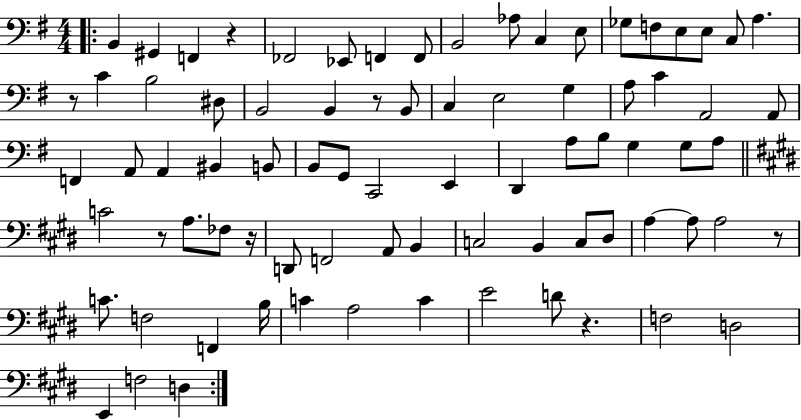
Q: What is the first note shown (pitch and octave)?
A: B2